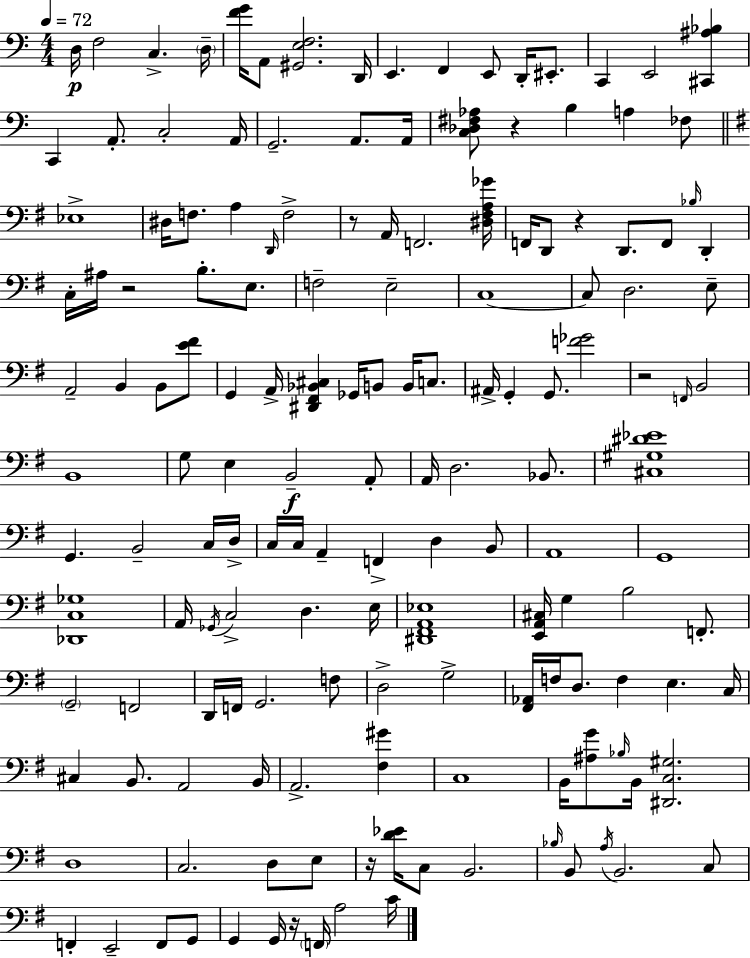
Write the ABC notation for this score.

X:1
T:
M:4/4
L:1/8
Q:1/4=72
K:Am clef=bass
!p!D,/2 F,4 !accent!C,3 !tenuto!D,/2 | [FG]/2 A,, [^G,,E,F,]6 D,,/2 | E,,3 F,,2 E,, .D,,/2 .^E,,3/2 | C,,2 E,,4 [^C,,^A,_B,]2 |
C,,2 .A,,3/2 .C,4 A,,/2 | !tenuto!G,,6 A,,3/2 A,,/2 | [C,_D,^F,_A,] z2 B,2 =A,2 _F, ||
K:Em clef=bass
!accent!_E,8 | ^D,/2 =F,3/2 A,2 {=D,,/2} !accent!=F,4 | z A,,/2 =F,,6 [^D,^F,A,_G]/2 | =F,,/2 D,, z2 D,,3/2 =F,, {_B,/2} .D,,2 |
.C,/2 ^A,/2 z4 .B,3/2 E,3/2 | !tenuto!=F,4 !tenuto!E,4 | C,8- | C, D,6 !tenuto!E, |
!tenuto!A,,4 B,,2 B,, [EF] | G,,2 !accent!A,,/2 [^D,,F,,_B,,^C,]2 _G,,/2 =B,, =B,,/2 =C,3/2 | !accent!^A,,/2 .G,,2 G,,3/2 [=F_G]4 | z4 {=F,,/2} B,,4 |
B,,8 | G, E,2 !f!!tenuto!B,,4 .A,, | A,,/2 D,6 _B,,3/2 | [^C,^G,^D_E]8 |
G,,3 !tenuto!B,,4 C,/2 !accent!D,/2 | C,/2 C,/2 !tenuto!A,,2 !accent!=F,,2 D,2 B,, | A,,8 | G,,8 |
[_D,,C,_G,]8 | A,,/2 {/_G,,/2} !accent!C,4 D,3 E,/2 | [^D,,F,,A,,_E,]8 | [E,,A,,^C,]/2 G,2 B,4 .=F,,3/2 |
!tenuto!G,,4 =F,,4 | D,,/2 =F,,/2 G,,6 =F, | !accent!D,4 !accent!G,4 | [F,,_A,,]/2 =F,/2 D,3/2 =F,2 E,3 C,/2 |
^C,2 B,,3/2 A,,4 B,,/2 | !accent!A,,6 [F,^G]2 | C,8 | B,,/2 [^A,G] {_B,/2} =B,,/2 [^D,,C,^G,]6 |
D,8 | C,6 D, E, | z/2 [D_E]/2 C, B,,6 | {_B,/2} =B,, {/A,/2} =B,,6 C, |
.=F,,2 !tenuto!E,,4 =F,, G,, | G,,2 G,,/2 z/2 =F,,/2 A,4 C/2 |]